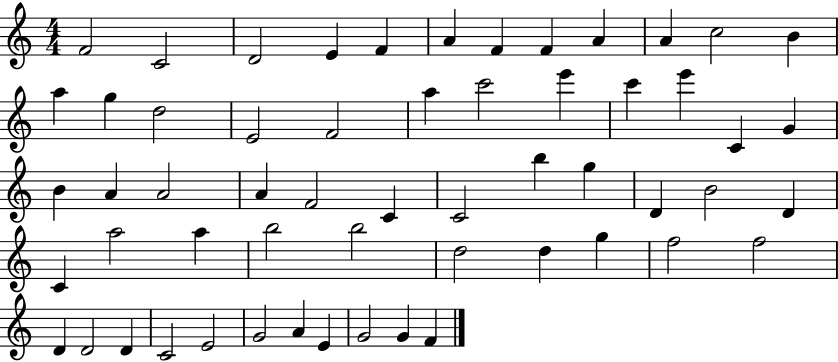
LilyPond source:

{
  \clef treble
  \numericTimeSignature
  \time 4/4
  \key c \major
  f'2 c'2 | d'2 e'4 f'4 | a'4 f'4 f'4 a'4 | a'4 c''2 b'4 | \break a''4 g''4 d''2 | e'2 f'2 | a''4 c'''2 e'''4 | c'''4 e'''4 c'4 g'4 | \break b'4 a'4 a'2 | a'4 f'2 c'4 | c'2 b''4 g''4 | d'4 b'2 d'4 | \break c'4 a''2 a''4 | b''2 b''2 | d''2 d''4 g''4 | f''2 f''2 | \break d'4 d'2 d'4 | c'2 e'2 | g'2 a'4 e'4 | g'2 g'4 f'4 | \break \bar "|."
}